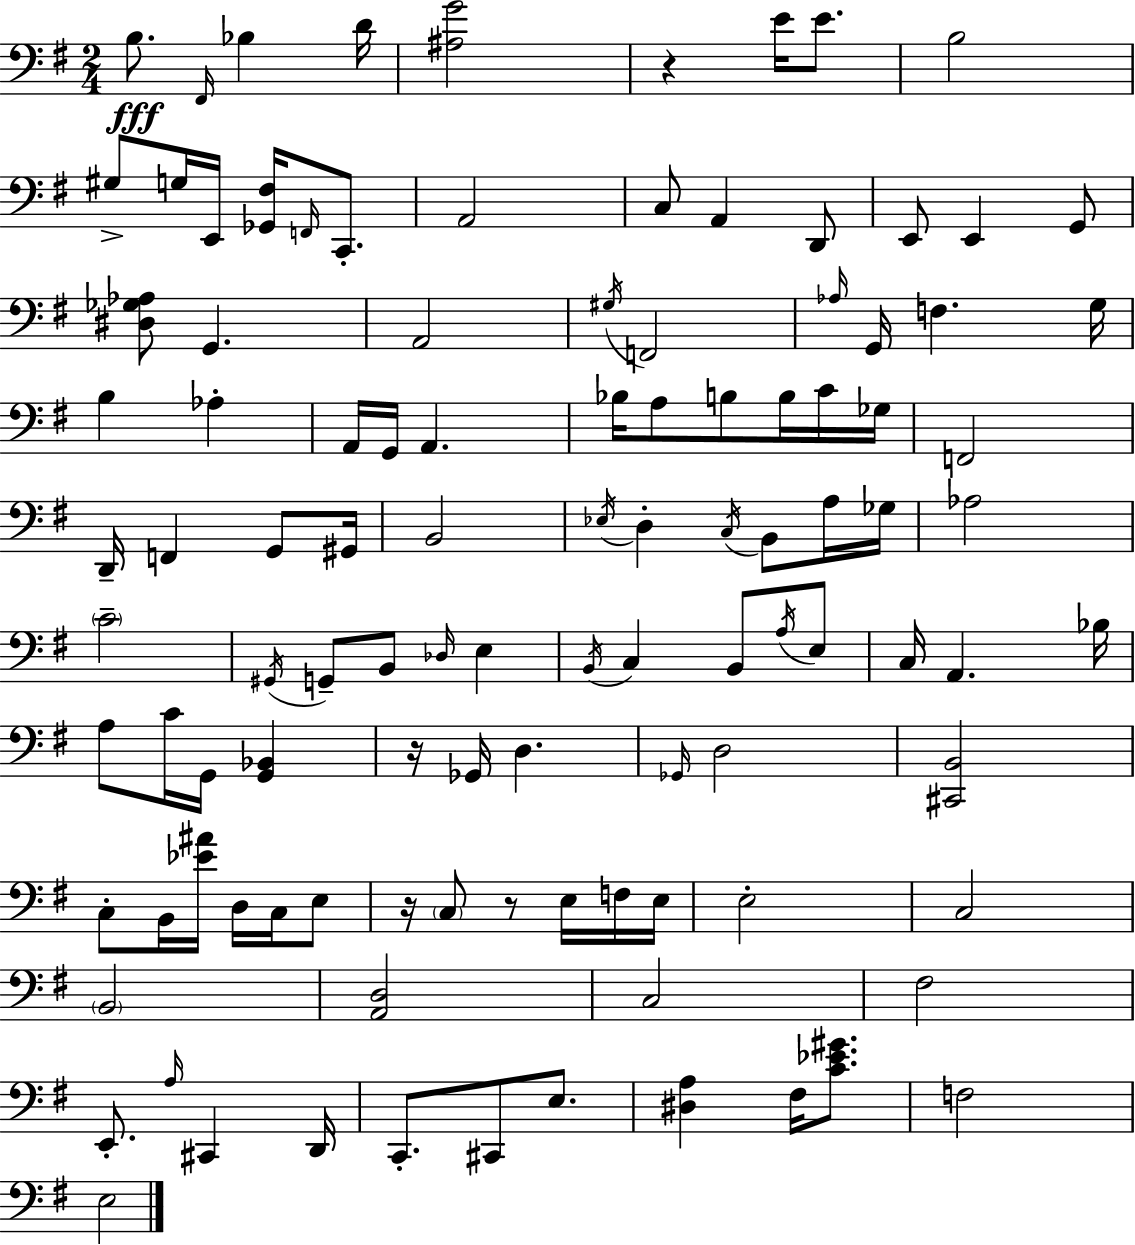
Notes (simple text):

B3/e. {F#2/s} Bb3/q D4/s [A#3,G4]/h R/q E4/s E4/e. B3/h G#3/e G3/s E2/s [Gb2,F#3]/s {F2/s} C2/e. A2/h C3/e A2/q D2/e E2/e E2/q G2/e [D#3,Gb3,Ab3]/e G2/q. A2/h {G#3/s} F2/h {Ab3/s} G2/s F3/q. G3/s B3/q Ab3/q A2/s G2/s A2/q. Bb3/s A3/e B3/e B3/s C4/s Gb3/s F2/h D2/s F2/q G2/e G#2/s B2/h {Eb3/s} D3/q {C3/s} B2/e A3/s Gb3/s Ab3/h C4/h {G#2/s} G2/e B2/e {Db3/s} E3/q {B2/s} C3/q B2/e {A3/s} E3/e C3/s A2/q. Bb3/s A3/e C4/s G2/s [G2,Bb2]/q R/s Gb2/s D3/q. {Gb2/s} D3/h [C#2,B2]/h C3/e B2/s [Eb4,A#4]/s D3/s C3/s E3/e R/s C3/e R/e E3/s F3/s E3/s E3/h C3/h B2/h [A2,D3]/h C3/h F#3/h E2/e. {A3/s} C#2/q D2/s C2/e. C#2/e E3/e. [D#3,A3]/q F#3/s [C4,Eb4,G#4]/e. F3/h E3/h